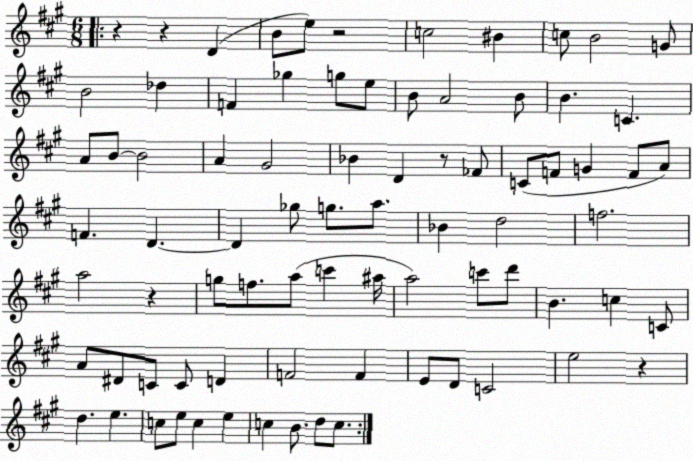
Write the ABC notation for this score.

X:1
T:
M:6/8
L:1/8
K:A
|: z2 z2 (D2 | B e) z4 | =c4 ^B2 | =c B4 =G |
B4 _d2 | =F2 _g2 =g e | B A4 B | B3 =C3 |
A B- B4 | A2 G4 | _B2 D2 z _F | (=C =F =G2 =F A) |
=F3 D3- | D2 _g =g3/2 a3/2 | _B2 d4 | =f6 |
a4 z2 | =g =f3/2 (a =c'2 ^a/2 | a4) =c' d' | B3 =c2 =C |
A ^D =C =C =D2 | =F4 =F2 | E D =C4 | e4 z2 |
d3 e3 | =c e =c2 e2 | =c2 B3/2 d =c3/2 :|